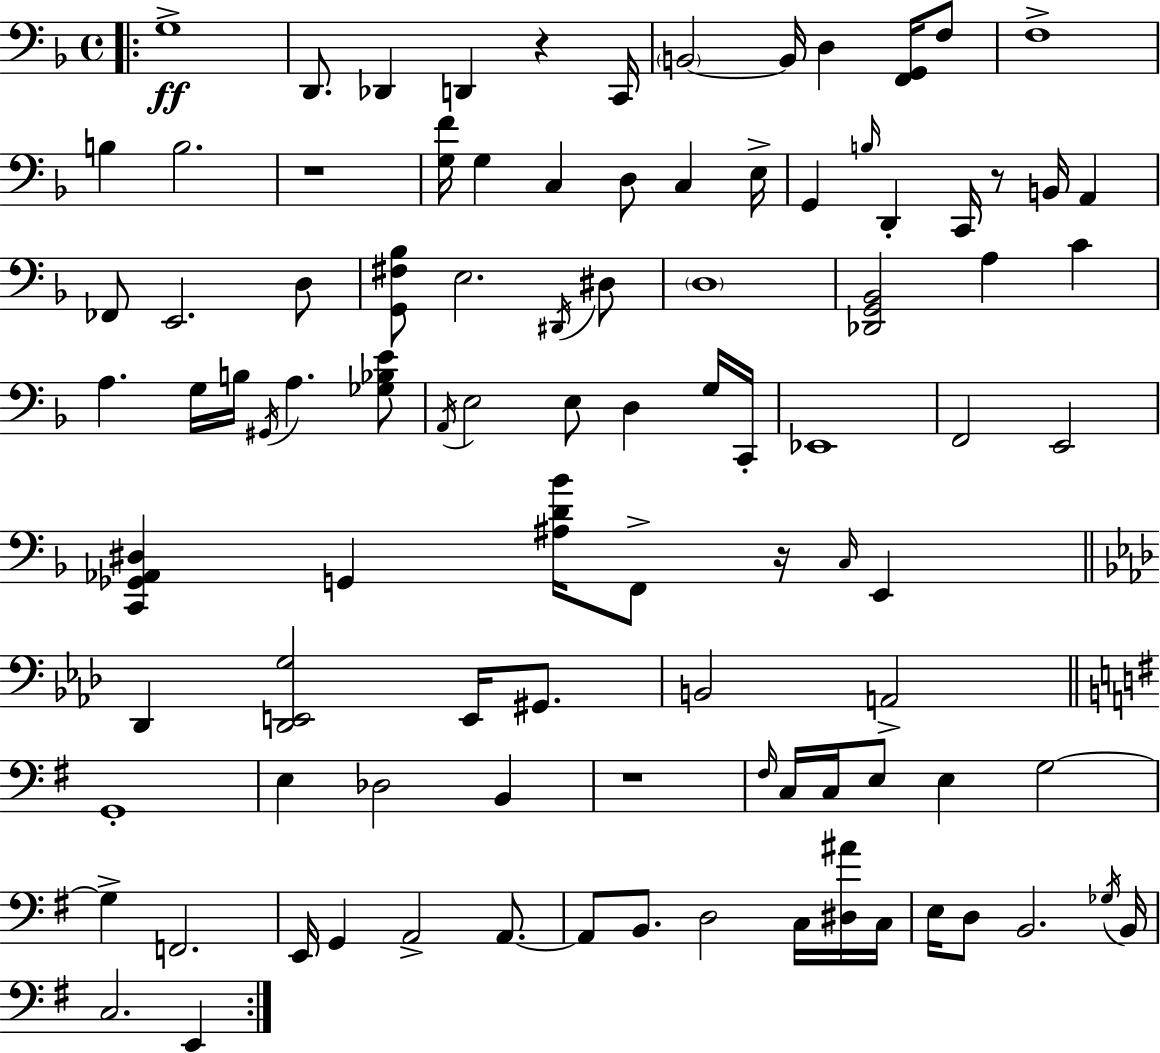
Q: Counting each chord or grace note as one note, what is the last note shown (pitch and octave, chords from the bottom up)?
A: E2